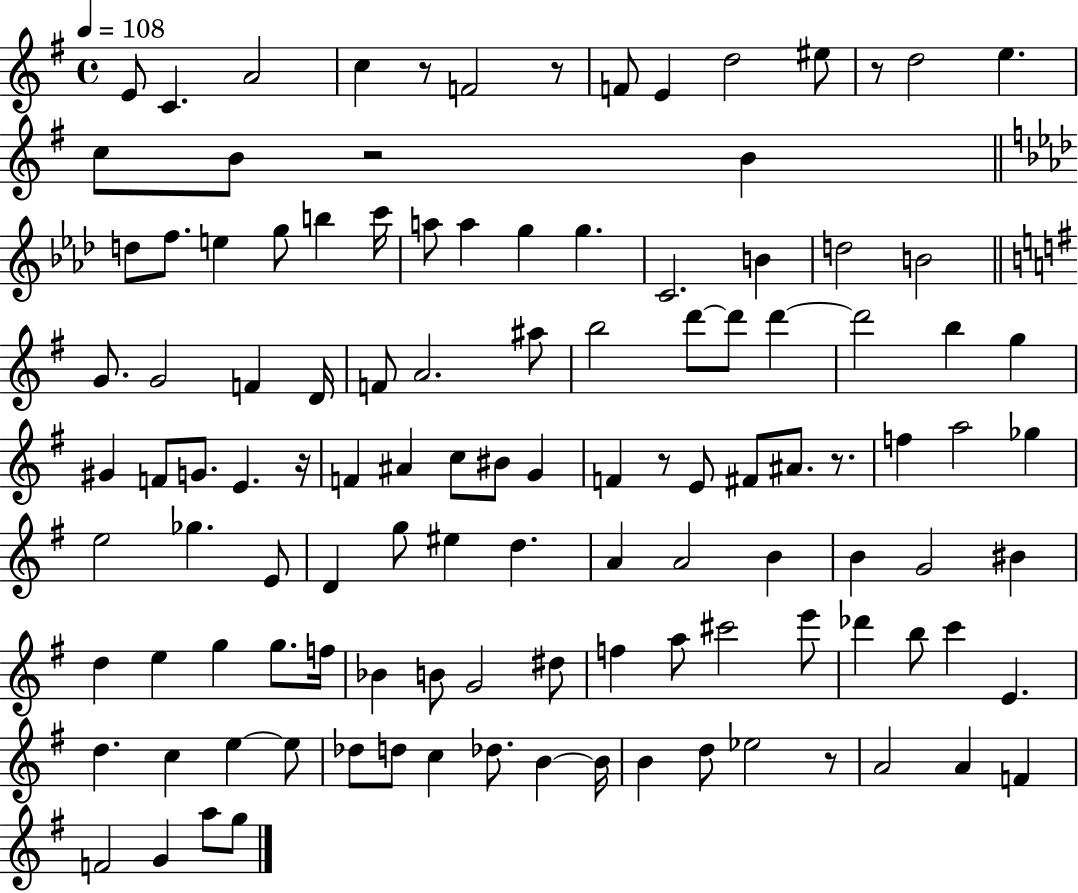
E4/e C4/q. A4/h C5/q R/e F4/h R/e F4/e E4/q D5/h E#5/e R/e D5/h E5/q. C5/e B4/e R/h B4/q D5/e F5/e. E5/q G5/e B5/q C6/s A5/e A5/q G5/q G5/q. C4/h. B4/q D5/h B4/h G4/e. G4/h F4/q D4/s F4/e A4/h. A#5/e B5/h D6/e D6/e D6/q D6/h B5/q G5/q G#4/q F4/e G4/e. E4/q. R/s F4/q A#4/q C5/e B#4/e G4/q F4/q R/e E4/e F#4/e A#4/e. R/e. F5/q A5/h Gb5/q E5/h Gb5/q. E4/e D4/q G5/e E#5/q D5/q. A4/q A4/h B4/q B4/q G4/h B#4/q D5/q E5/q G5/q G5/e. F5/s Bb4/q B4/e G4/h D#5/e F5/q A5/e C#6/h E6/e Db6/q B5/e C6/q E4/q. D5/q. C5/q E5/q E5/e Db5/e D5/e C5/q Db5/e. B4/q B4/s B4/q D5/e Eb5/h R/e A4/h A4/q F4/q F4/h G4/q A5/e G5/e